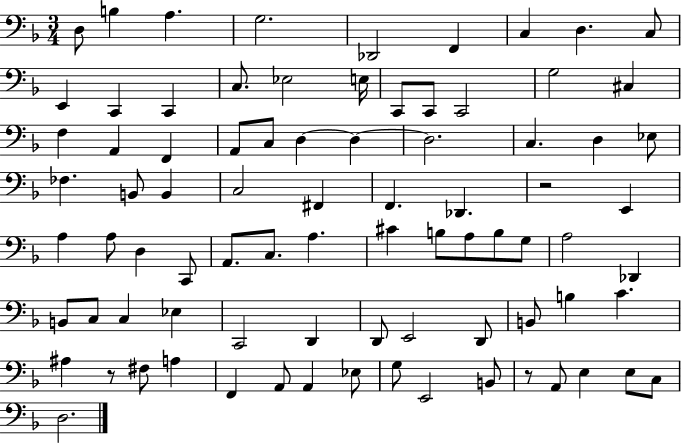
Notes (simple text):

D3/e B3/q A3/q. G3/h. Db2/h F2/q C3/q D3/q. C3/e E2/q C2/q C2/q C3/e. Eb3/h E3/s C2/e C2/e C2/h G3/h C#3/q F3/q A2/q F2/q A2/e C3/e D3/q D3/q D3/h. C3/q. D3/q Eb3/e Fb3/q. B2/e B2/q C3/h F#2/q F2/q. Db2/q. R/h E2/q A3/q A3/e D3/q C2/e A2/e. C3/e. A3/q. C#4/q B3/e A3/e B3/e G3/e A3/h Db2/q B2/e C3/e C3/q Eb3/q C2/h D2/q D2/e E2/h D2/e B2/e B3/q C4/q. A#3/q R/e F#3/e A3/q F2/q A2/e A2/q Eb3/e G3/e E2/h B2/e R/e A2/e E3/q E3/e C3/e D3/h.